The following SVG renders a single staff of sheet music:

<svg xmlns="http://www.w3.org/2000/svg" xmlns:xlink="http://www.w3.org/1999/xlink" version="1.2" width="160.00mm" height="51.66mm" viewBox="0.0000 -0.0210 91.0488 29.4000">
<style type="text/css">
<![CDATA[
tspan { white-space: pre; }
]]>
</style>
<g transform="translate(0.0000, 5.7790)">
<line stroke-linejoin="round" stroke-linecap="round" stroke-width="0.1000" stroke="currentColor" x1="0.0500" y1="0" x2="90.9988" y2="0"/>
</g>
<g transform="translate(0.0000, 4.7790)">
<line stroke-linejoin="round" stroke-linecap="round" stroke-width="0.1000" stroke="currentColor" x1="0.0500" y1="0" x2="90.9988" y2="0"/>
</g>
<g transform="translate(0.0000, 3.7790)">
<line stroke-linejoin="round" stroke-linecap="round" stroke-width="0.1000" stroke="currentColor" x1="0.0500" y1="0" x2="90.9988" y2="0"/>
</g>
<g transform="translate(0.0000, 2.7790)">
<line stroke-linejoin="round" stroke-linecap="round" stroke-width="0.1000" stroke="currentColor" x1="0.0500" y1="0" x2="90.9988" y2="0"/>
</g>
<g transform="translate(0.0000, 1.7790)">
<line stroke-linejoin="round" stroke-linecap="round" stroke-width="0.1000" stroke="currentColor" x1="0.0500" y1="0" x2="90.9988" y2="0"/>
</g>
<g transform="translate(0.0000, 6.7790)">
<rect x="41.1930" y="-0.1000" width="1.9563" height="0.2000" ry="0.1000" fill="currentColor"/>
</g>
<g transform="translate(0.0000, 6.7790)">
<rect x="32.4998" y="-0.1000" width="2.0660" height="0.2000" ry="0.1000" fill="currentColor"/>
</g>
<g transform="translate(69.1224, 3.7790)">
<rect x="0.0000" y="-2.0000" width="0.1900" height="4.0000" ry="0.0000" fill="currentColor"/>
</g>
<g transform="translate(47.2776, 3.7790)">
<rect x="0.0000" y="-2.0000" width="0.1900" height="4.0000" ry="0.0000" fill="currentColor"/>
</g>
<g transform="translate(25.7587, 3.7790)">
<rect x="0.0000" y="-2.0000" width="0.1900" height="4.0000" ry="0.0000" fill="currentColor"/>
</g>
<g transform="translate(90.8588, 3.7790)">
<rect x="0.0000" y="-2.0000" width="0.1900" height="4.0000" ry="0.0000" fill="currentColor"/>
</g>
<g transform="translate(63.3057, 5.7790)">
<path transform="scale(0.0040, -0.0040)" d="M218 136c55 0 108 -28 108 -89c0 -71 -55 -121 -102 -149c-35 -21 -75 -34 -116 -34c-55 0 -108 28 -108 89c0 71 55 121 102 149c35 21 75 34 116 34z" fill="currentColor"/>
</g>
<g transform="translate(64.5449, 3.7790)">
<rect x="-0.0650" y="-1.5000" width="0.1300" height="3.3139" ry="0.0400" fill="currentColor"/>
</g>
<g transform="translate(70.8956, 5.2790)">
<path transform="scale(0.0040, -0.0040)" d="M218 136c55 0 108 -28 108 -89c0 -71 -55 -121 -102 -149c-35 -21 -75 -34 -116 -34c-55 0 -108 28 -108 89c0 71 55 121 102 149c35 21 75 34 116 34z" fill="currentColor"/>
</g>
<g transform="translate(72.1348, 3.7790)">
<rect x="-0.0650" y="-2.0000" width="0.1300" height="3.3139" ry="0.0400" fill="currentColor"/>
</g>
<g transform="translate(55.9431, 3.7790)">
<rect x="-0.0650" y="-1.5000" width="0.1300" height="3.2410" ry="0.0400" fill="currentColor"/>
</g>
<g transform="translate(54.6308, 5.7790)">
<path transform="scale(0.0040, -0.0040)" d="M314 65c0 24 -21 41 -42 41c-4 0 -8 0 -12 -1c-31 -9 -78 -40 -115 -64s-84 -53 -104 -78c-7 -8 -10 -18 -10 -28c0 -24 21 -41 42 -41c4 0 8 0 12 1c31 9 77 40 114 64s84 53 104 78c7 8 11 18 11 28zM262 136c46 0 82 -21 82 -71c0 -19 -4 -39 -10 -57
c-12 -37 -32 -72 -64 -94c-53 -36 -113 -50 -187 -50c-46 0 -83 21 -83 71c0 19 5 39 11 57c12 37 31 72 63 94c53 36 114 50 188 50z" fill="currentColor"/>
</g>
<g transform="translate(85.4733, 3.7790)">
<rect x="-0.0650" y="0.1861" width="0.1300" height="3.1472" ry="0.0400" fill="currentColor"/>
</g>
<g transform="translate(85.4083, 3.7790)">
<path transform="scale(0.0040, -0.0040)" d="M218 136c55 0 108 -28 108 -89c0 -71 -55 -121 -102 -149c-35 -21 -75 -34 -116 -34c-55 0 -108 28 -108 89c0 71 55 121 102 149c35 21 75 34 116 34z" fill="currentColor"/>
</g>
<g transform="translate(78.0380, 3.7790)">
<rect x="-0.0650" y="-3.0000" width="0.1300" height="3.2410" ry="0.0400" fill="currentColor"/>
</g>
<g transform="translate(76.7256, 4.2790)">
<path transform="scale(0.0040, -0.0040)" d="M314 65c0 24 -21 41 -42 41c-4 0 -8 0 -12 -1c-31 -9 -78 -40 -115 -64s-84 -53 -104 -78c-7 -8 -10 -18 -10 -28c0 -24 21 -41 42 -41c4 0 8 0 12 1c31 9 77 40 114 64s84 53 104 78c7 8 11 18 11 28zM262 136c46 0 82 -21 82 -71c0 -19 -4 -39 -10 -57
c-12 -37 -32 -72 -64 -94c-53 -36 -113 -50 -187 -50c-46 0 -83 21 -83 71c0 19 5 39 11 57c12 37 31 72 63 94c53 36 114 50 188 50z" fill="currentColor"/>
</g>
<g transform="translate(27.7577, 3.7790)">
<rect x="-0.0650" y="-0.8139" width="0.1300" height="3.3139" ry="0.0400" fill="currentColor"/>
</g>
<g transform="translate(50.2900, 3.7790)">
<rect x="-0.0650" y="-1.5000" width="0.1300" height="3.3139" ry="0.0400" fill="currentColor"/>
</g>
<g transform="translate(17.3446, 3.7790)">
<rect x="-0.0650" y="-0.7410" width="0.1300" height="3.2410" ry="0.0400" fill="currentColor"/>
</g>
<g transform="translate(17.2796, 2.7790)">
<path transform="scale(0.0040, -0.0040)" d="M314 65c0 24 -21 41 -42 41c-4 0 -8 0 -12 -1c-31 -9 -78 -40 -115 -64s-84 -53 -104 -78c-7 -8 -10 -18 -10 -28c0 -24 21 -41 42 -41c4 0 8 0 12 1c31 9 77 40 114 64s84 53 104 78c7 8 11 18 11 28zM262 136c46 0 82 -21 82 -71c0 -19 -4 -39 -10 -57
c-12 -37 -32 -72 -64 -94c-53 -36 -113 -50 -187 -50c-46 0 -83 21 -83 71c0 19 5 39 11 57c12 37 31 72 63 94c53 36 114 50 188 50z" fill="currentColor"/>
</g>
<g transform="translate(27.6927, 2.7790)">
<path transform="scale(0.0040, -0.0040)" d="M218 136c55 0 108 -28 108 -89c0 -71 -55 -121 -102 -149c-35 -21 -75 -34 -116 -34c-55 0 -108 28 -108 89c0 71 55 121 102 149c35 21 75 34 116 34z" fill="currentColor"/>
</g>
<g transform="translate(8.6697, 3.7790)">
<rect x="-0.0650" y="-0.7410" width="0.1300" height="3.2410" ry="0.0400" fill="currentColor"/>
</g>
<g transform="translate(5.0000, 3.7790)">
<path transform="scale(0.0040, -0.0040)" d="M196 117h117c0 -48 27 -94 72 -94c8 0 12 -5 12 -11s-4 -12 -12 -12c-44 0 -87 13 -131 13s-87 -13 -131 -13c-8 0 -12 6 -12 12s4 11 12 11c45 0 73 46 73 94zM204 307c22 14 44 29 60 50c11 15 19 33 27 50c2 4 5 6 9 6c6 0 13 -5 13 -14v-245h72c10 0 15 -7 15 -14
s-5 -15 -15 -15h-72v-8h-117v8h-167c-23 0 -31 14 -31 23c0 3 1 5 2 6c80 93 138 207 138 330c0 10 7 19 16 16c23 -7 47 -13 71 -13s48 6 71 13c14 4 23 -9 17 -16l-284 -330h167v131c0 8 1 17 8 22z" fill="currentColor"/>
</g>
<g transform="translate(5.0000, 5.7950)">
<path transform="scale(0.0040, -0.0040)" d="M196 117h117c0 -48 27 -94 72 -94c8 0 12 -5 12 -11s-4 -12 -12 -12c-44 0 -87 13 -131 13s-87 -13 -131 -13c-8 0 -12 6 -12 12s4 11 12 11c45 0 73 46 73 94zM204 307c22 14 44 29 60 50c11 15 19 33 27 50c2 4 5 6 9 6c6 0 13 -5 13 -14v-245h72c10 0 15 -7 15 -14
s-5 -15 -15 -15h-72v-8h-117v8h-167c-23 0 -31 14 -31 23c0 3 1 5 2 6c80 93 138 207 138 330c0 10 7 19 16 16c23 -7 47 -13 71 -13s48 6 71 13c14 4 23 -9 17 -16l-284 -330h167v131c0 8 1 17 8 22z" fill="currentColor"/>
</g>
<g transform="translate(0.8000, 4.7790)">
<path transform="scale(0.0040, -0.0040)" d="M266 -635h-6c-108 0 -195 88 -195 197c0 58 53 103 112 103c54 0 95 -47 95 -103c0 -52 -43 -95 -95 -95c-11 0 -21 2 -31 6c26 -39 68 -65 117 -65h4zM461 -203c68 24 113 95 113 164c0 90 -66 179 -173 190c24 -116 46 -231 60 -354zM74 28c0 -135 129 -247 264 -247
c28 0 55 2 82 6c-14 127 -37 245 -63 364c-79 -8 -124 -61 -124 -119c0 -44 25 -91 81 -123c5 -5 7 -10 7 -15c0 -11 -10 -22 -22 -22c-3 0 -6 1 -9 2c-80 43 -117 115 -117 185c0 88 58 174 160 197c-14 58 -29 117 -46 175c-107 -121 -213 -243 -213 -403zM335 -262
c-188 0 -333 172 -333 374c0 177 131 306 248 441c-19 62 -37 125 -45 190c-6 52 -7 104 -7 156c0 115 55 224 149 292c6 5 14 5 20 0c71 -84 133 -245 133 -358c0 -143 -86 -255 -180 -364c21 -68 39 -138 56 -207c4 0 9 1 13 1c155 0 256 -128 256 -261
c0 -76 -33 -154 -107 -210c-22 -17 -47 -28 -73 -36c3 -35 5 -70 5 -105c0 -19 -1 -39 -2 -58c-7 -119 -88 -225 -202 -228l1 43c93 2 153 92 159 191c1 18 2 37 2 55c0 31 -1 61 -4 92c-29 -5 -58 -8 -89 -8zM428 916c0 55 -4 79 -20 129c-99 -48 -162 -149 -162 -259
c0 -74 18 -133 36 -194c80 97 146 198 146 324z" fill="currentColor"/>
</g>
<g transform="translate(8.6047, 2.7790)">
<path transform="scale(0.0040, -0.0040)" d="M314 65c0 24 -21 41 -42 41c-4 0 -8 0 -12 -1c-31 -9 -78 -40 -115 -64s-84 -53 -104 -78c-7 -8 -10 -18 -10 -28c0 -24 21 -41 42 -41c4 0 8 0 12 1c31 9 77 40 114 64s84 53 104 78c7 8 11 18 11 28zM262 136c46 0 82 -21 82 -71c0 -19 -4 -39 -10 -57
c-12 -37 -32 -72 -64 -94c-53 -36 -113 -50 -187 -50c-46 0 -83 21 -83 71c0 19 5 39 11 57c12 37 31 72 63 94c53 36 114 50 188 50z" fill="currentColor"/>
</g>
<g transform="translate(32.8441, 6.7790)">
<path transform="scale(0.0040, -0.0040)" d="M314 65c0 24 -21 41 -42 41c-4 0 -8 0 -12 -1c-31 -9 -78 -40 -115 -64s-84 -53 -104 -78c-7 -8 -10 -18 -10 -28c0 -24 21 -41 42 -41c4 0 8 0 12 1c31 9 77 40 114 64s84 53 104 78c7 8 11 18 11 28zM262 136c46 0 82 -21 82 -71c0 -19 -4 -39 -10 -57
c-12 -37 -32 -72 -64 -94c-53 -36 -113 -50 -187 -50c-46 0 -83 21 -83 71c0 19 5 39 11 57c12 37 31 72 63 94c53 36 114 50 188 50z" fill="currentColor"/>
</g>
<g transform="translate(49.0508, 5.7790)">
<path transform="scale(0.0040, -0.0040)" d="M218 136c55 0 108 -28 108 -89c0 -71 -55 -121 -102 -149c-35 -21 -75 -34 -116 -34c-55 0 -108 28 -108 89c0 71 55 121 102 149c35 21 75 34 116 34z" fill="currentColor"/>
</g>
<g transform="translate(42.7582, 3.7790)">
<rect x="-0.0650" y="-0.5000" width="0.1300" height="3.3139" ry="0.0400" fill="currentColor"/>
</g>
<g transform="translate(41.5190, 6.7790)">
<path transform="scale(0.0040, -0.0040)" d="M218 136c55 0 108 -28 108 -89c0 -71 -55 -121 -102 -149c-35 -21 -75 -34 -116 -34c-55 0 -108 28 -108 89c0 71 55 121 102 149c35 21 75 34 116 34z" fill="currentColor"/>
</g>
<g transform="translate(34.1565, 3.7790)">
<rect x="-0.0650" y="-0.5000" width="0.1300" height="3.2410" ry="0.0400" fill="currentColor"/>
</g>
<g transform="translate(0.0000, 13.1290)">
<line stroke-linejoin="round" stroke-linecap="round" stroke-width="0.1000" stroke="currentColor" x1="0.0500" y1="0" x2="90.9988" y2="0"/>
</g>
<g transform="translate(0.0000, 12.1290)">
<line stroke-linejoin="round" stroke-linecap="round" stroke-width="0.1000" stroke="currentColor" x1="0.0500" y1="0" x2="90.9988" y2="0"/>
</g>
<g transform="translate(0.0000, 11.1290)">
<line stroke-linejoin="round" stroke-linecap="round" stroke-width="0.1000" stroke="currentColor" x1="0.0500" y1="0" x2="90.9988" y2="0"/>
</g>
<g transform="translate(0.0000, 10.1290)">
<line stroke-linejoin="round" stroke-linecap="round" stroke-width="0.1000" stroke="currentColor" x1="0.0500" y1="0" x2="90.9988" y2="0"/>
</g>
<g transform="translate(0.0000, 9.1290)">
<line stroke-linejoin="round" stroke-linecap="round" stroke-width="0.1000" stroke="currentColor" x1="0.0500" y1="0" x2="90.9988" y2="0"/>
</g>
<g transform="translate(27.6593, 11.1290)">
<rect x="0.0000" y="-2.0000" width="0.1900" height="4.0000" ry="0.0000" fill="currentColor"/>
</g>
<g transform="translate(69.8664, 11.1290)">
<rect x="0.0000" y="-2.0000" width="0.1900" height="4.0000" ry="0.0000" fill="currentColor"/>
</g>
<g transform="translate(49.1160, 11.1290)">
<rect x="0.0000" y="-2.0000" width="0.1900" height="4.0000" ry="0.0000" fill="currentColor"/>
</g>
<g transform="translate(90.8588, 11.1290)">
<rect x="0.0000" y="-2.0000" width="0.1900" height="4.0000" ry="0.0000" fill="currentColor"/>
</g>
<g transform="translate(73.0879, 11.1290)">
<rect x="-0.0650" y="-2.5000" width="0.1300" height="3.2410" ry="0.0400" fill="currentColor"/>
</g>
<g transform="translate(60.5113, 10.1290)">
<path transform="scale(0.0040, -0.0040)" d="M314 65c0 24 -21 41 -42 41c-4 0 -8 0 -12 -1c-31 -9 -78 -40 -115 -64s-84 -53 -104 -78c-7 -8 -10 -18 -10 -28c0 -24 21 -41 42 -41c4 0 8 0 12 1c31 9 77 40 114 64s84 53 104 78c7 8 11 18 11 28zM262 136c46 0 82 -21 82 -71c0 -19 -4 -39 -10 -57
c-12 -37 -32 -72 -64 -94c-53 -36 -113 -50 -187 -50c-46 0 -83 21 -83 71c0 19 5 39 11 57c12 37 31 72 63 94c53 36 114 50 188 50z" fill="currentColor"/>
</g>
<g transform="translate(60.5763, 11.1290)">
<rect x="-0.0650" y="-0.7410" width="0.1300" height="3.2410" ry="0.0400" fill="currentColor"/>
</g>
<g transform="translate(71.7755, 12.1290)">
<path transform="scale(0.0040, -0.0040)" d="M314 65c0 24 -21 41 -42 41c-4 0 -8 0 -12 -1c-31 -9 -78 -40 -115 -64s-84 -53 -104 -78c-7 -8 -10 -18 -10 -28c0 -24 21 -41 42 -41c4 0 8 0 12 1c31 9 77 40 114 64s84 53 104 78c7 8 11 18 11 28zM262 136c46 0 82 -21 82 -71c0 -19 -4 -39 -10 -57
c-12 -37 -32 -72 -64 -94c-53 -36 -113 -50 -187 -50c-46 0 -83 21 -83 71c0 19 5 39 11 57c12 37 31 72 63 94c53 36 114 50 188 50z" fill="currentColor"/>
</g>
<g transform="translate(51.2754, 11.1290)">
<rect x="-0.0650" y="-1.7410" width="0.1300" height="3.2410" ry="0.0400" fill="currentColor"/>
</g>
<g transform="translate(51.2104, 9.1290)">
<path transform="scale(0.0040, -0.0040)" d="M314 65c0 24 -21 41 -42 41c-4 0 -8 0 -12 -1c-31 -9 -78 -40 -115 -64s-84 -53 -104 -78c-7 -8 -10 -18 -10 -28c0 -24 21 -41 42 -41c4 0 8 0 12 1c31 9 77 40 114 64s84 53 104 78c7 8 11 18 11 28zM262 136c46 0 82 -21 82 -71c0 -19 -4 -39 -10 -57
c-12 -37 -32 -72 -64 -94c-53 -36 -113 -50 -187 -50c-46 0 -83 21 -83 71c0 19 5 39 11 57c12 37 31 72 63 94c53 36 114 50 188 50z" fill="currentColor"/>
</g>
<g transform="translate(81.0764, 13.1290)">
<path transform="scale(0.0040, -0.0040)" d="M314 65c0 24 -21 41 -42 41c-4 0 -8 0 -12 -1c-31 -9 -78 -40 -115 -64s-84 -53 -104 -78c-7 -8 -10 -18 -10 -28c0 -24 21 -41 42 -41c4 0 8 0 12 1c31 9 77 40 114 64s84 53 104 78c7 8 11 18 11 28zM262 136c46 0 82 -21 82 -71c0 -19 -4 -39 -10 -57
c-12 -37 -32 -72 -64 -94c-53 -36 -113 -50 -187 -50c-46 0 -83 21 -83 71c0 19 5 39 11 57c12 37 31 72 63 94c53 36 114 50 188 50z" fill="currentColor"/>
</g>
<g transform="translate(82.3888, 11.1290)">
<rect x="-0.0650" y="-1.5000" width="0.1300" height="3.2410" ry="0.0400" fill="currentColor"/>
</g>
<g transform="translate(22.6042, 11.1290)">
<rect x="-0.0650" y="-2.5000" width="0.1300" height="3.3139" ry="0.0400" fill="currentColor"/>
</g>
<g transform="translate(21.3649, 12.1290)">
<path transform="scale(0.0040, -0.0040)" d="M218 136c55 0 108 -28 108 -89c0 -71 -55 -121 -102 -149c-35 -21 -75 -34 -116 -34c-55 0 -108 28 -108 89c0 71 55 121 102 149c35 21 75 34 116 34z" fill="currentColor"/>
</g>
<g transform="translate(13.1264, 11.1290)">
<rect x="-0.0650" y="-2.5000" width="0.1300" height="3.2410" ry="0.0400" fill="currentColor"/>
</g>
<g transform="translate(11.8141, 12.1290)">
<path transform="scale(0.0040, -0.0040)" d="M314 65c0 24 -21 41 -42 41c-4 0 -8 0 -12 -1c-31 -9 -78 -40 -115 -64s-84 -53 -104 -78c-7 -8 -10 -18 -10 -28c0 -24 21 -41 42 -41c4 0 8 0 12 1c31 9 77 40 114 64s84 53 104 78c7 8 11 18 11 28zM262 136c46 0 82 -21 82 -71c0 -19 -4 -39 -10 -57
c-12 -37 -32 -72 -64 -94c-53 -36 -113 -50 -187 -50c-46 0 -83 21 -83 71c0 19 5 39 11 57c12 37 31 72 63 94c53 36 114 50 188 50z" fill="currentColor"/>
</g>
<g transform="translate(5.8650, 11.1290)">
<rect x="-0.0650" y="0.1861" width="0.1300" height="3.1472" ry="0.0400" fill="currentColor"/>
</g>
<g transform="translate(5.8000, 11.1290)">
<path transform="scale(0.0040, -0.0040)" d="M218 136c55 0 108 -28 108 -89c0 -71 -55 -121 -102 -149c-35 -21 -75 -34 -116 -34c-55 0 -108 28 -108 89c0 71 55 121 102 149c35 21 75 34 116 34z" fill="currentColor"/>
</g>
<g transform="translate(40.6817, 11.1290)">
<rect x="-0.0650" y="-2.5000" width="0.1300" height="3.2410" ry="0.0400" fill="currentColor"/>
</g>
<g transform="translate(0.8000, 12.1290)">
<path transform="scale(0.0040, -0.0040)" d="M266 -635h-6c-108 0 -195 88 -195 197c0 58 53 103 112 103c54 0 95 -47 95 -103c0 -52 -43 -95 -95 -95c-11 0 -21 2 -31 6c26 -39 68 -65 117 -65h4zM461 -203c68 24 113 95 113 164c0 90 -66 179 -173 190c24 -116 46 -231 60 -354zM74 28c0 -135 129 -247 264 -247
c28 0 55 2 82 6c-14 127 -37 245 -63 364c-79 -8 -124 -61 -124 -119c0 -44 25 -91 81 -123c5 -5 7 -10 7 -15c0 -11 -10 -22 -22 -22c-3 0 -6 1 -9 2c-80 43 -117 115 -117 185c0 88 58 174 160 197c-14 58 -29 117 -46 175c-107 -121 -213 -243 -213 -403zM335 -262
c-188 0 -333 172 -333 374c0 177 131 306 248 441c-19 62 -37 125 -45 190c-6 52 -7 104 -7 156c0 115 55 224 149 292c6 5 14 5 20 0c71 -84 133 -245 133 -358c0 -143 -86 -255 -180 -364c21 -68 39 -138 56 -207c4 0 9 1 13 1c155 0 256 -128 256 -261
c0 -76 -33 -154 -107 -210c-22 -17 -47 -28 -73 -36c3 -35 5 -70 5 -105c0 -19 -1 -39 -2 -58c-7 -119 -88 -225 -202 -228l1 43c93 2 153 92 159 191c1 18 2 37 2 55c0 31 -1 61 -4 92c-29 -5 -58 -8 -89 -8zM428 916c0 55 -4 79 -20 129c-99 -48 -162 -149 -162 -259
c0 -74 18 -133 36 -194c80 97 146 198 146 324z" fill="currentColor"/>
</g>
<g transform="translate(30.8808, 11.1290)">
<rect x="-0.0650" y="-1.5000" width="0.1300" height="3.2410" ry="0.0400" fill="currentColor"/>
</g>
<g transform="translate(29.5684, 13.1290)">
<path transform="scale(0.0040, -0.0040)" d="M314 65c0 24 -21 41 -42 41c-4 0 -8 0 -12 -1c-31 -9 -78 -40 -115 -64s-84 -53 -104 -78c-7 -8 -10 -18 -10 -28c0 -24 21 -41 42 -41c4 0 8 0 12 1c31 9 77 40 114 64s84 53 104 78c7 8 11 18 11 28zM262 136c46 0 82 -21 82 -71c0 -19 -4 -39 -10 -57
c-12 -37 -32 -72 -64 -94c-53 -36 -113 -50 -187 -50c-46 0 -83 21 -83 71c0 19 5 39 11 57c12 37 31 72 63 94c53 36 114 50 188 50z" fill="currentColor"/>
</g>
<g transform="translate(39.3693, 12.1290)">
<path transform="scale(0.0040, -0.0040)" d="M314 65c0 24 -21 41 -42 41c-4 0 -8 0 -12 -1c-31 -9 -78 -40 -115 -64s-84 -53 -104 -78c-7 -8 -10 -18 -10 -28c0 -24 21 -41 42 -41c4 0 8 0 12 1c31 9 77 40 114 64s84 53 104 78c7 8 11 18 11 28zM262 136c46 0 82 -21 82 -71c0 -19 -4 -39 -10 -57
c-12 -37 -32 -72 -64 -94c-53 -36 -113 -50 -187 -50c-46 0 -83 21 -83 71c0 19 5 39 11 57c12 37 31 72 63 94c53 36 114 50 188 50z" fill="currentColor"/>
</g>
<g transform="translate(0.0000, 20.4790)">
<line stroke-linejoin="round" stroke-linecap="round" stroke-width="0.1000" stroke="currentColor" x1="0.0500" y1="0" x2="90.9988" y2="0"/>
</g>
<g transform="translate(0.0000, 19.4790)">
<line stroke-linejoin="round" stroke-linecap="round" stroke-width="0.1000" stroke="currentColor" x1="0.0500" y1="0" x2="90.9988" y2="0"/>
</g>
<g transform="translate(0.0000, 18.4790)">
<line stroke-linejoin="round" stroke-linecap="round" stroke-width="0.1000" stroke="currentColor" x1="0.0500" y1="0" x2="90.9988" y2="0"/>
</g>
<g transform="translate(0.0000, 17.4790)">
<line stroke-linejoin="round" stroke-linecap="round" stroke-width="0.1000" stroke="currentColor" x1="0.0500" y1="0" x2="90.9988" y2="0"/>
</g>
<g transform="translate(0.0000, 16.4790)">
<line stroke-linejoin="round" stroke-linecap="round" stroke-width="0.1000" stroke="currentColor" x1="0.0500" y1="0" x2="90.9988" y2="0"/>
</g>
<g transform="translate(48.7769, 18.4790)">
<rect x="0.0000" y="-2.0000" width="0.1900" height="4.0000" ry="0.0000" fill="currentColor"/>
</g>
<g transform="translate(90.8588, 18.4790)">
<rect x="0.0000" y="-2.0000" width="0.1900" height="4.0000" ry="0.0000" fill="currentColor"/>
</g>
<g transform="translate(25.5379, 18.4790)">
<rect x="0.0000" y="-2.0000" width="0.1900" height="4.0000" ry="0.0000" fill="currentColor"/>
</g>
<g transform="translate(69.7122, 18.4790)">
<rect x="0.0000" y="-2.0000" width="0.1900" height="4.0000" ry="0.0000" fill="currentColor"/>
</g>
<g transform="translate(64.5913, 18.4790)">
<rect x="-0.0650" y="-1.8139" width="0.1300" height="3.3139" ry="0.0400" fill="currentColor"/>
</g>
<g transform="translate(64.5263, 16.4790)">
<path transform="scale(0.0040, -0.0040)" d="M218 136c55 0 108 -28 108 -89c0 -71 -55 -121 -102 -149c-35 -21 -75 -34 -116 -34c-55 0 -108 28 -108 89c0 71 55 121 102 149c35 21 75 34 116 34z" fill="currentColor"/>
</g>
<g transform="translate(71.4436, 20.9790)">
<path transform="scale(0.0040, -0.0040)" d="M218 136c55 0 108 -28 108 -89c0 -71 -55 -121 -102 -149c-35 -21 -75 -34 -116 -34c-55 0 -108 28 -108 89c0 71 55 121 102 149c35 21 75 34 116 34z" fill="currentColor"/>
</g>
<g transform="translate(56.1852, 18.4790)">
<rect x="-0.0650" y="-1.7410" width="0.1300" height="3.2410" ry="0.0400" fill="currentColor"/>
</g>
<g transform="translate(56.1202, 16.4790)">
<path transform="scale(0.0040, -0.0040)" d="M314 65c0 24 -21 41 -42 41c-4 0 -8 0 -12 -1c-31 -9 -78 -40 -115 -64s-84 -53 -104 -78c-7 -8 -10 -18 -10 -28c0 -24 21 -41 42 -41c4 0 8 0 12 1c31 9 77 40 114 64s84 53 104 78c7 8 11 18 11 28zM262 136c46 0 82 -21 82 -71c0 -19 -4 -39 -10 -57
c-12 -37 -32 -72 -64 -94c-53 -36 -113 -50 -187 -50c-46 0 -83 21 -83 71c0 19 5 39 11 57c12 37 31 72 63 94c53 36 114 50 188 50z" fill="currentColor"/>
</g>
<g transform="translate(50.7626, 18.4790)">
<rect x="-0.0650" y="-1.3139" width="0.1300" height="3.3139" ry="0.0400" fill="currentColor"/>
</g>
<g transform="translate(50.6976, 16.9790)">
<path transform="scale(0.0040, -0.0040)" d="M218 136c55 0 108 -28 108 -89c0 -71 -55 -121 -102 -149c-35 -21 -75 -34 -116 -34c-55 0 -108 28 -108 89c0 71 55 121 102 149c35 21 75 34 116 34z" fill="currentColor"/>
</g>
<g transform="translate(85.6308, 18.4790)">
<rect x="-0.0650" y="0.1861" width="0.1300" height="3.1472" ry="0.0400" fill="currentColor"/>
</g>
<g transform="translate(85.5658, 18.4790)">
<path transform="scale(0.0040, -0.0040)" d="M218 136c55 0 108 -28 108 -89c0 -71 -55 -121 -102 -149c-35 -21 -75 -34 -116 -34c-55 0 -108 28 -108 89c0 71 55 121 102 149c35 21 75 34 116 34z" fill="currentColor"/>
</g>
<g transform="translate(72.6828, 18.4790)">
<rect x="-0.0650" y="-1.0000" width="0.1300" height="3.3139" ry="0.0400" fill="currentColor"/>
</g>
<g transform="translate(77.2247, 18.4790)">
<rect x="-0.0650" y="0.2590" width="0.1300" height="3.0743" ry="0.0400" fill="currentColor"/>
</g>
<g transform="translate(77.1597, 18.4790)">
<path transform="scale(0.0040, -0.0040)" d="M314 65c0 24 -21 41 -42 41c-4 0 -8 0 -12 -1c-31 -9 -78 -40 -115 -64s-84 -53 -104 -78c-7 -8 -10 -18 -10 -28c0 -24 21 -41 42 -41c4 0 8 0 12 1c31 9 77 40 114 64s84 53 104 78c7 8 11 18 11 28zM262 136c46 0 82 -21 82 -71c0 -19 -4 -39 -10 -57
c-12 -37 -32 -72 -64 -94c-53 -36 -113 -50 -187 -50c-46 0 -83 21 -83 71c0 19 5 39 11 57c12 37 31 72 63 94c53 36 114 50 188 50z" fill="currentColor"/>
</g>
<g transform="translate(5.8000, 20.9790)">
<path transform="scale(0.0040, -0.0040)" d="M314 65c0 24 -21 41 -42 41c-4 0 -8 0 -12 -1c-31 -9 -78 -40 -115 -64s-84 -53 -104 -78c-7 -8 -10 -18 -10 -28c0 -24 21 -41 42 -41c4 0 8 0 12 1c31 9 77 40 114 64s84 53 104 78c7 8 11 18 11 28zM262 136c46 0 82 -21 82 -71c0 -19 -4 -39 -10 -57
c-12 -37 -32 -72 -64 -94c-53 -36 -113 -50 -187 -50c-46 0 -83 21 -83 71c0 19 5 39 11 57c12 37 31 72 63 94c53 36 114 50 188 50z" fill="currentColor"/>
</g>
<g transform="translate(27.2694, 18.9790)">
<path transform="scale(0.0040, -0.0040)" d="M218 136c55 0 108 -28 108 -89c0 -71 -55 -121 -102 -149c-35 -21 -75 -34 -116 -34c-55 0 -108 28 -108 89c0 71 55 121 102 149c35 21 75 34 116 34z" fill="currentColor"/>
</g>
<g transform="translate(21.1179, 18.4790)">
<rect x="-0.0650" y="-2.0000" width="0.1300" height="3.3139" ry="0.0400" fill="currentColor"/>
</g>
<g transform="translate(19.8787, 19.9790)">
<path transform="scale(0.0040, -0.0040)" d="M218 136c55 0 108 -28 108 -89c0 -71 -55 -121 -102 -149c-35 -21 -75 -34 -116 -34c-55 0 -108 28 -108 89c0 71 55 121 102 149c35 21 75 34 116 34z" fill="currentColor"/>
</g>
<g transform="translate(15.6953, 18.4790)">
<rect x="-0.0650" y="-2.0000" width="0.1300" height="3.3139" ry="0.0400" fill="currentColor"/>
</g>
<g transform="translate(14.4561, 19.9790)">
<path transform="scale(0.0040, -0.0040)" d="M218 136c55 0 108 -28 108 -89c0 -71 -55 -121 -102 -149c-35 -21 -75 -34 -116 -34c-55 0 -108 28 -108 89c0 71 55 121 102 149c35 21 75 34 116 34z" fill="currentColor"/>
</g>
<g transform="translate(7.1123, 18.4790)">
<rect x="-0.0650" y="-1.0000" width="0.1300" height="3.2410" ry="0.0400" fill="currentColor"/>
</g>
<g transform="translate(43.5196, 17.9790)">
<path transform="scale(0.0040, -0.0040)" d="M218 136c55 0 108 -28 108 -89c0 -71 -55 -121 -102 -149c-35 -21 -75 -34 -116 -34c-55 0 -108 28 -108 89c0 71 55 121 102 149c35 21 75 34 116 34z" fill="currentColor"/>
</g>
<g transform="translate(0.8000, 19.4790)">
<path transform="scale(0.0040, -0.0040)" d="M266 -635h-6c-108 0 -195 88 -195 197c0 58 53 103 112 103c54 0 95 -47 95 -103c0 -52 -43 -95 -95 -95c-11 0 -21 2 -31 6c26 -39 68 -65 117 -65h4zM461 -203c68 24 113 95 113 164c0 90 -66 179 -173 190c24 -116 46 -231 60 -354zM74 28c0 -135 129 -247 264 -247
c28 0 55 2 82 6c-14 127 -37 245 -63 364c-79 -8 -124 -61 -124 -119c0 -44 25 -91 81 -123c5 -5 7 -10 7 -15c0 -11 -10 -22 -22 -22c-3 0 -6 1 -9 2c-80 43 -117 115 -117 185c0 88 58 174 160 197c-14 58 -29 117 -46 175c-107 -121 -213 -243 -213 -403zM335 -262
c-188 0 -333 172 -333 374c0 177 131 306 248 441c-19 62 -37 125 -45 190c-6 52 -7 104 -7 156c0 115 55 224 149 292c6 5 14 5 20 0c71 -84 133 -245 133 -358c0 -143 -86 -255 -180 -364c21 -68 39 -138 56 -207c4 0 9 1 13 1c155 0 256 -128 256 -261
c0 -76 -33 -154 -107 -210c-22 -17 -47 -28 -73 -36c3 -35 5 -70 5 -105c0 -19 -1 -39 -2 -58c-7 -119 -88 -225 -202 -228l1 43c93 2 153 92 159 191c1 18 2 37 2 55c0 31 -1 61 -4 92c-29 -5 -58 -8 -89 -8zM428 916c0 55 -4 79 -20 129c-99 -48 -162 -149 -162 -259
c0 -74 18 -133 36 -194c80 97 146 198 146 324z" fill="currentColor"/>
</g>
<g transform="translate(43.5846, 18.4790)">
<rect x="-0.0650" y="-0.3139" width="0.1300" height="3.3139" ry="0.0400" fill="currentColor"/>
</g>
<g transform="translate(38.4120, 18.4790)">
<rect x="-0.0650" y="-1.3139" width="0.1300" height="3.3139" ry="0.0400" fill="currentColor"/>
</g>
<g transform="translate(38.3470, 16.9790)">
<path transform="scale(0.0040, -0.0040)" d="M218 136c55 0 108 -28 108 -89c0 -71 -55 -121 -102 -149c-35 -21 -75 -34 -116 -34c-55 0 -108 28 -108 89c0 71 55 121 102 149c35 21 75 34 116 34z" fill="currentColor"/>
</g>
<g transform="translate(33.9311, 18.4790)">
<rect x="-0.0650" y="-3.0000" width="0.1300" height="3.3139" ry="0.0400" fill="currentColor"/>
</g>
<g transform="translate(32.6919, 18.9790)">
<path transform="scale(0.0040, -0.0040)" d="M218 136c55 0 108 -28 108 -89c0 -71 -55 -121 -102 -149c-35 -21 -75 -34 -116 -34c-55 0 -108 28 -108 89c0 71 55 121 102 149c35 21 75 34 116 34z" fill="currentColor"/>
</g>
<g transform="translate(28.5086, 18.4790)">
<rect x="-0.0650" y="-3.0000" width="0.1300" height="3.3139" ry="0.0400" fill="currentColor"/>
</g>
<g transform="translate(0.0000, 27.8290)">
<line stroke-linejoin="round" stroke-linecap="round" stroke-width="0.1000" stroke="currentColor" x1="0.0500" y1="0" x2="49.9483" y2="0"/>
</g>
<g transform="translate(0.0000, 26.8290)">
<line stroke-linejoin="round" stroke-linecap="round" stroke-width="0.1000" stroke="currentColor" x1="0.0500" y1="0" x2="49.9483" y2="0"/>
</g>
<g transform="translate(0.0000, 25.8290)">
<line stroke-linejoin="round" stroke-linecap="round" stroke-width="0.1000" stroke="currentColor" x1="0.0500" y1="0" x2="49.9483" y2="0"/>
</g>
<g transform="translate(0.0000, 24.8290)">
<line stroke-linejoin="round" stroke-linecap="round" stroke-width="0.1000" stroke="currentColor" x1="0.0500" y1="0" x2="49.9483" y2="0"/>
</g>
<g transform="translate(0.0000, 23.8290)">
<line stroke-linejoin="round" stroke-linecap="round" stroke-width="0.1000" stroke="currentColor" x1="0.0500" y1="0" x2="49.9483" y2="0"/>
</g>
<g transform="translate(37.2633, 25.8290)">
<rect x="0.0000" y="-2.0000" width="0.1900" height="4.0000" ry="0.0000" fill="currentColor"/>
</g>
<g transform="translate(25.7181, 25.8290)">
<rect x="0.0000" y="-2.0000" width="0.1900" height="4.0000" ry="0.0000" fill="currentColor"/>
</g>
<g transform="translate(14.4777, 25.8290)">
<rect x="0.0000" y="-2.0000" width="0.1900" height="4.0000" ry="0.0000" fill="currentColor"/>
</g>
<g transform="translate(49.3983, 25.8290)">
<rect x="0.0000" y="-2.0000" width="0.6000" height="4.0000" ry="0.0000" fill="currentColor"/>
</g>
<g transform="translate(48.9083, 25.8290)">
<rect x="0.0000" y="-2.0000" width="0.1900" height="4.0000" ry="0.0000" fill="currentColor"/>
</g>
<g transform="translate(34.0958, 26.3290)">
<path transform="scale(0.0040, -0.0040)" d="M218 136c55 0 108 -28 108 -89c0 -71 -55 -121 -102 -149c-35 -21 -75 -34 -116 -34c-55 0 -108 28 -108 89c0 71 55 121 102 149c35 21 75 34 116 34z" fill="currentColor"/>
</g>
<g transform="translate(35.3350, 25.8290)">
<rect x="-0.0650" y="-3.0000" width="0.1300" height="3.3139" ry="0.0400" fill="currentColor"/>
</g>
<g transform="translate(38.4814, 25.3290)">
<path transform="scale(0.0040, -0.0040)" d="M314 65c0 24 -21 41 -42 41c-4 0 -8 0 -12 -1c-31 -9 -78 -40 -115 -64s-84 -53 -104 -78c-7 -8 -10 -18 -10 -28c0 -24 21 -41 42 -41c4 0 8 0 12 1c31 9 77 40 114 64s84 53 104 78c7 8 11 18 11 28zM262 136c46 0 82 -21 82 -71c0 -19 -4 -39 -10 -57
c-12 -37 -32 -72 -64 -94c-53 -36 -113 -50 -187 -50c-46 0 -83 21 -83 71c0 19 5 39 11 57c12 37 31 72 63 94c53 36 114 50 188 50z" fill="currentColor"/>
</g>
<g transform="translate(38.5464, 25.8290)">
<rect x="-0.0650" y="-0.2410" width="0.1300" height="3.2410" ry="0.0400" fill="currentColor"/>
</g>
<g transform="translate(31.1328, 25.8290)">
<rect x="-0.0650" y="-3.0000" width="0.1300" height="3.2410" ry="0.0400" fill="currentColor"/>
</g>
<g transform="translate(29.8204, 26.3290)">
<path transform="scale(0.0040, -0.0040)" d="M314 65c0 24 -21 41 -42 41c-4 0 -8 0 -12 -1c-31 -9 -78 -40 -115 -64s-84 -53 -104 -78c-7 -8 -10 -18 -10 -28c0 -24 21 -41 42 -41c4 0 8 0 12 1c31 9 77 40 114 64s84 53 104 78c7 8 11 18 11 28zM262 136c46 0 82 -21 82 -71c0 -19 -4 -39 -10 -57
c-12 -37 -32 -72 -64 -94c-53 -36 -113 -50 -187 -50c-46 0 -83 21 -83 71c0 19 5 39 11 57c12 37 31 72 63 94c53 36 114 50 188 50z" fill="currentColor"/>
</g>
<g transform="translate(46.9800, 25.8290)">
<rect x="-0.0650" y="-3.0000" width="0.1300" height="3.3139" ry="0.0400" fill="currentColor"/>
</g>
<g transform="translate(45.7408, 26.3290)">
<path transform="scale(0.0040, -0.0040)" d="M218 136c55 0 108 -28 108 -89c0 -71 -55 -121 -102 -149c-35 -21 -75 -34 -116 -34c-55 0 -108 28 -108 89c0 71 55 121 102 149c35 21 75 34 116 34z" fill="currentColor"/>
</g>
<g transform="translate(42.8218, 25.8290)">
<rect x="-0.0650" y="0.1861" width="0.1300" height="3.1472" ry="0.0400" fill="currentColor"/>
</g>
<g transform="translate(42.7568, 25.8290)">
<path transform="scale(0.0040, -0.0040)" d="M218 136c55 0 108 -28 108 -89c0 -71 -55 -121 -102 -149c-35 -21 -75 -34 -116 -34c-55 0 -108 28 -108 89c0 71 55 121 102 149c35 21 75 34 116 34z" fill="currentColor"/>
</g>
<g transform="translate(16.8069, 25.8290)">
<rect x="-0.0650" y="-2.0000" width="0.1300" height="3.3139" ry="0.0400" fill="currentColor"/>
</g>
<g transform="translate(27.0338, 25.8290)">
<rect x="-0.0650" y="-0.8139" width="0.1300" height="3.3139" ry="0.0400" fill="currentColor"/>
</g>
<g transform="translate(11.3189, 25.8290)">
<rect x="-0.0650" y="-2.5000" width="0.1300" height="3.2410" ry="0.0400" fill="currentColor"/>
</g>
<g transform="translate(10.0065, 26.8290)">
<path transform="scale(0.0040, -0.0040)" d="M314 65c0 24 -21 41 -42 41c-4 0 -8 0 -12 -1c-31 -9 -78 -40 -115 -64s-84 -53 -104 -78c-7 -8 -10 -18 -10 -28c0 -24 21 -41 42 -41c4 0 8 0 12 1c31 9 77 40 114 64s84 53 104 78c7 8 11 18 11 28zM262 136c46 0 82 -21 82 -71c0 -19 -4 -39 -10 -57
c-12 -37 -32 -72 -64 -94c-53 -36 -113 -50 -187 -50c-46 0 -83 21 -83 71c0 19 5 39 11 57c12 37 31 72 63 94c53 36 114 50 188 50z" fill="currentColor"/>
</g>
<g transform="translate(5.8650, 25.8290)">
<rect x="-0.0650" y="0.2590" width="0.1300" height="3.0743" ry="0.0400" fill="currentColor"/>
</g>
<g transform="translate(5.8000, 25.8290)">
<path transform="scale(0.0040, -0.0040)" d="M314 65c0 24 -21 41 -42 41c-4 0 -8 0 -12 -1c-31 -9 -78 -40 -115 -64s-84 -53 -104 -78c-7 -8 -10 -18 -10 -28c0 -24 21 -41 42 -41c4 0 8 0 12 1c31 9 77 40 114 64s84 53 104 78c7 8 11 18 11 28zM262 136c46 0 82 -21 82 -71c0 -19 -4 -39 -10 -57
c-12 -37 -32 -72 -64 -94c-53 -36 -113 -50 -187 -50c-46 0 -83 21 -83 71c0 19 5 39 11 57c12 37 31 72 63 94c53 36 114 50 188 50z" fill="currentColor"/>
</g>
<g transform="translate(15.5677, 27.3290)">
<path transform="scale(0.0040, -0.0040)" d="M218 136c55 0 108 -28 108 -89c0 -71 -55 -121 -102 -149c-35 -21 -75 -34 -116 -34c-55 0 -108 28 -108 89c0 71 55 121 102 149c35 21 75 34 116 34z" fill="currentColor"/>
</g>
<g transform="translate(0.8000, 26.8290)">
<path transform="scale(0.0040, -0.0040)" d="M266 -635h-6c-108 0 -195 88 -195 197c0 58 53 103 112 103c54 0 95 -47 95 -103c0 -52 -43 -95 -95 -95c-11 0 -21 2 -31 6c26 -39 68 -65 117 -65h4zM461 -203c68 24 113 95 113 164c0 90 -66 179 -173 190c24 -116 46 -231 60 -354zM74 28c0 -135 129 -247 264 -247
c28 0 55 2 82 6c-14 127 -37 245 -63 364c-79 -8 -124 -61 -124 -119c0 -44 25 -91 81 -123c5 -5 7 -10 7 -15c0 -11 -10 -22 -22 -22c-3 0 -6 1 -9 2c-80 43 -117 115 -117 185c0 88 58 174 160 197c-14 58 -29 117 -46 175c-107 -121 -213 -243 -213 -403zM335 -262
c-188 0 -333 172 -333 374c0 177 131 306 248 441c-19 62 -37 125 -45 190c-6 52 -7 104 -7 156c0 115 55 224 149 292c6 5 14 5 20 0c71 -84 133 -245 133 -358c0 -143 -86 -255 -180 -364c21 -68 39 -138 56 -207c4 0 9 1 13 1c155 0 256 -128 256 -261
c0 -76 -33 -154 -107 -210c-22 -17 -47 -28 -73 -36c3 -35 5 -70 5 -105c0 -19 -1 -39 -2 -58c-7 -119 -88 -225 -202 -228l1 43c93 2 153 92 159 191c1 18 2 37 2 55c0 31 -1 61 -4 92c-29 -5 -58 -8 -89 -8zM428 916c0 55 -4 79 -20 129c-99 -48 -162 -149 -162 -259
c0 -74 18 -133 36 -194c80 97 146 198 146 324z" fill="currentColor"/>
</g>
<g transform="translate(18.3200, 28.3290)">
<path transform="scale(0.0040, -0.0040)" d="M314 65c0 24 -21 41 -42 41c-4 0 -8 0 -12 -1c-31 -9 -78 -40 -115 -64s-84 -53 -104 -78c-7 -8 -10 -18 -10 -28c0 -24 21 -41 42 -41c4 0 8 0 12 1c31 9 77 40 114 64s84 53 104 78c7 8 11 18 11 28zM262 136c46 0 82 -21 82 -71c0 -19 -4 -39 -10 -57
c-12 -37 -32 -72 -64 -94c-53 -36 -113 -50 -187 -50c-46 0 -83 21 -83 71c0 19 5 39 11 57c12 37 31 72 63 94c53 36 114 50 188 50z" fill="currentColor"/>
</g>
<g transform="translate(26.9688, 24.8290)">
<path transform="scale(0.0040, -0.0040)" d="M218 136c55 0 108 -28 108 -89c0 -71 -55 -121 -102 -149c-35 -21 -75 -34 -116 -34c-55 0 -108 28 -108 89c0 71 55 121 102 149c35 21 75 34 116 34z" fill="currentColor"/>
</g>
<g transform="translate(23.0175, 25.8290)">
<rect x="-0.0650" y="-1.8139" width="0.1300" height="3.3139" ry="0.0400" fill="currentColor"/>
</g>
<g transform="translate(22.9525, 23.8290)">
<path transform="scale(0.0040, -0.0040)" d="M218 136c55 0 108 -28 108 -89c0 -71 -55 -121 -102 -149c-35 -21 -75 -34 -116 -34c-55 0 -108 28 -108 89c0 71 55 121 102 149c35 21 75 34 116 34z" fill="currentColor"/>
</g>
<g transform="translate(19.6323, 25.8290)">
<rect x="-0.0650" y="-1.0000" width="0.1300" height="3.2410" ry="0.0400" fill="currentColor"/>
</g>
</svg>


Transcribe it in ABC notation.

X:1
T:
M:4/4
L:1/8
K:C
d4 d4 | d2 C4 C2 | E2 E4 E2 | F2 A4 B2 |
B2 G4 G2 | E4 G4 | f4 d4 | G4 E4 |
D4 F2 F2 | A2 A2 e2 c2 | e2 f4 f2 | D2 B4 B2 |
B4 G4 | F2 D4 f2 | d2 A4 A2 | c4 B2 A2 |]